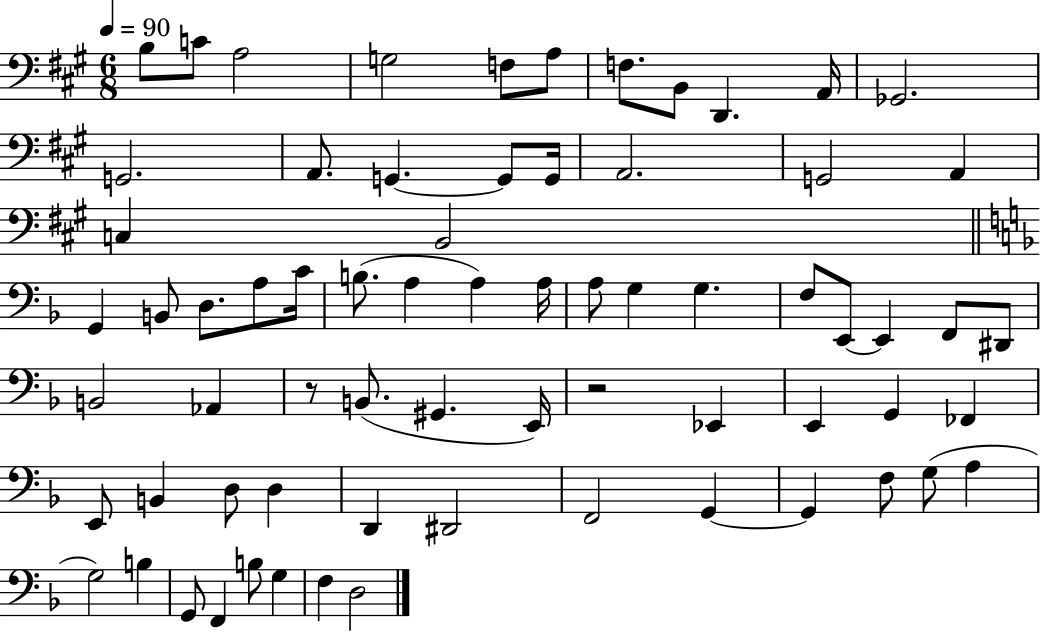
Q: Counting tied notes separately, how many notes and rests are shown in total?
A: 69